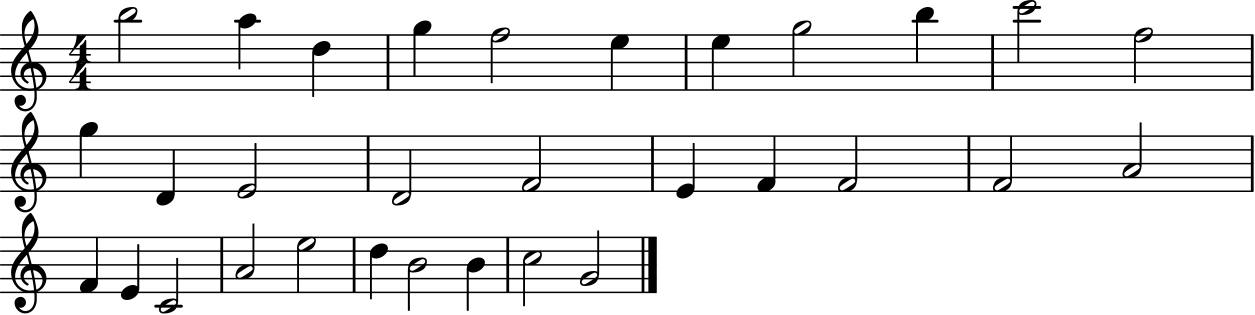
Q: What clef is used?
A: treble